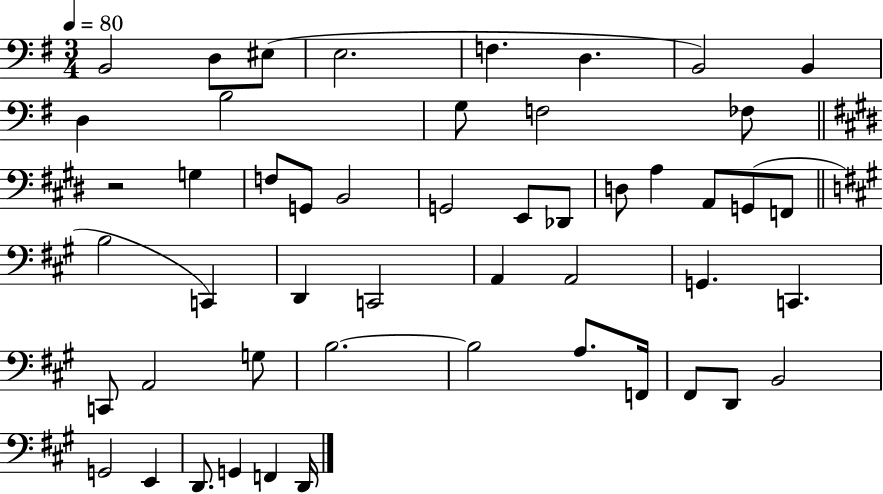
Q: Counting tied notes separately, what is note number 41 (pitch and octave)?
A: F#2